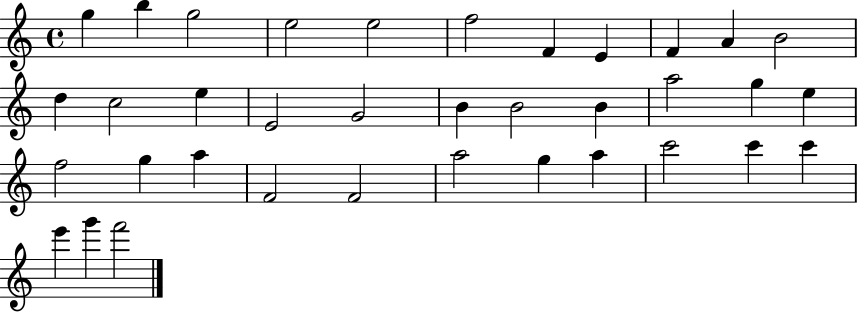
G5/q B5/q G5/h E5/h E5/h F5/h F4/q E4/q F4/q A4/q B4/h D5/q C5/h E5/q E4/h G4/h B4/q B4/h B4/q A5/h G5/q E5/q F5/h G5/q A5/q F4/h F4/h A5/h G5/q A5/q C6/h C6/q C6/q E6/q G6/q F6/h